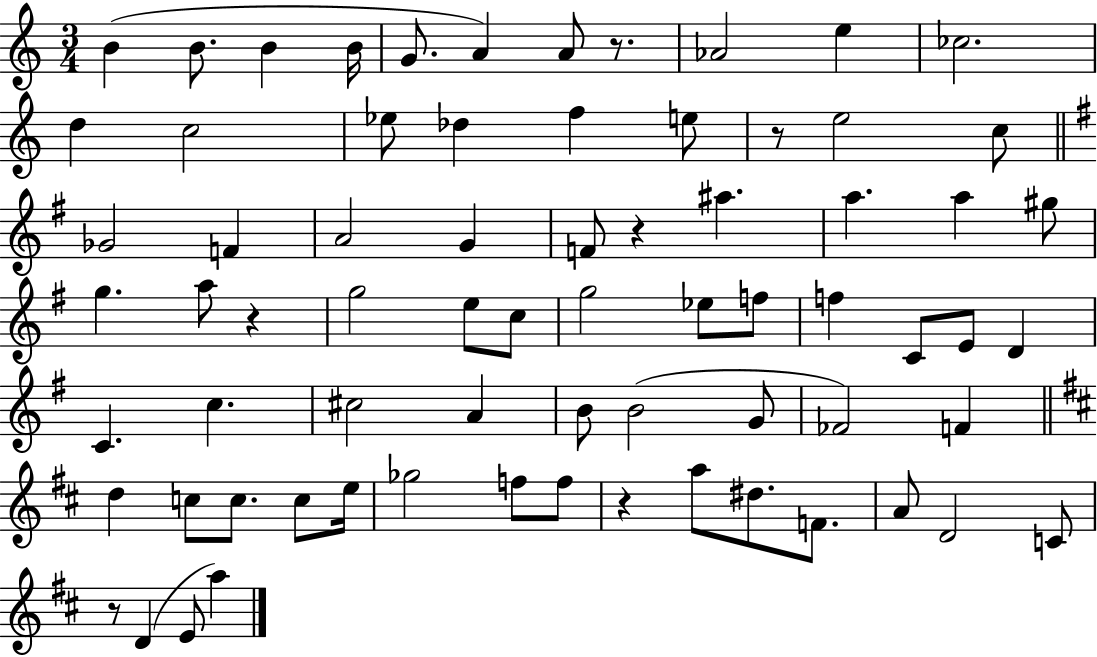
X:1
T:
M:3/4
L:1/8
K:C
(B2 B3/2 B2 B/2 | G3/2 A2) A z3/2 | _A4 e2 | _c6 |
d2 c4 | _e _d2 f2 =e | z e4 c ||
K:G
_G4 =F2 | A4 G2 | =F z2 ^a3 | a3 a2 ^g |
g3 a z2 | g4 e c | g4 _e =f | =f2 C E D2 |
C3 c3 | ^c4 A2 | B (B4 G | _F4) =F2 ||
K:D
d2 =c =c3/2 =c e/2 | _g4 =f =f | z2 a ^d3/2 =F3/2 | A D4 =C |
z (D2 E a2) |]